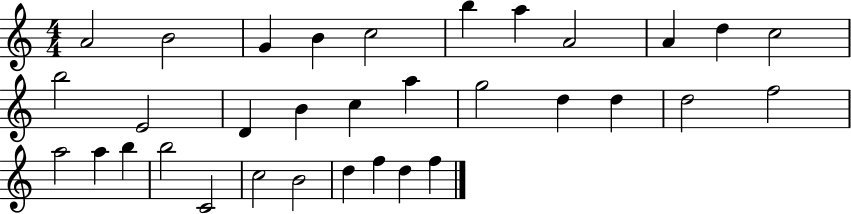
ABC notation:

X:1
T:
M:4/4
L:1/8
K:C
A4 B4 | G2 B2 c4 | b2 a2 A4 | A2 d2 c4 |
b4 E4 | D2 B2 c2 a2 | g4 d2 d2 | d4 f4 |
a4 a2 b2 | b4 C4 | c4 B4 | d2 f2 d2 f2 |]